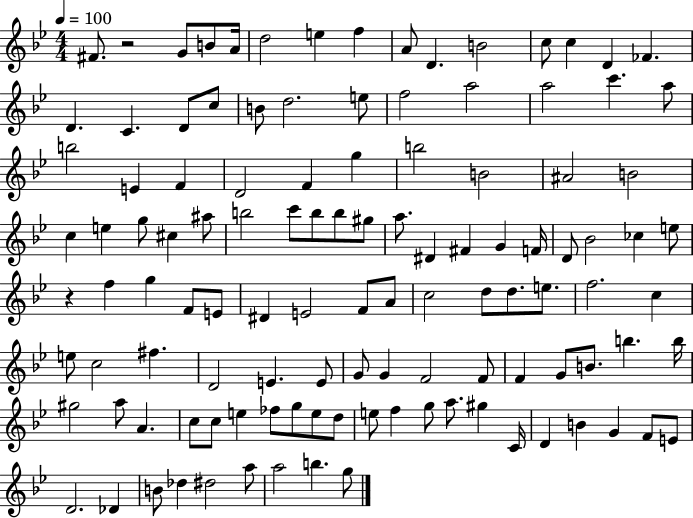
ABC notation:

X:1
T:
M:4/4
L:1/8
Q:1/4=100
K:Bb
^F3/2 z4 G =B A/2 | d4 =e2 f2 | A D3 =B4 | c c2 D2 _F3 |
D3 C3 D c | =B d6 =e | f4 a4 | a4 c'3 a |
=b4 =E2 F2 | D4 F2 g2 | =b4 =B4 | ^A4 =B4 |
c2 =e2 g ^c2 ^a | =b4 c' =b =b ^g | a3/2 ^D2 ^F2 G2 =F/2 | D B4 _c2 =e |
z2 f2 g2 F =E | ^D2 =E4 F A | c4 d d3/2 =e3/2 | f6 c2 |
=e c4 ^f3 | D4 =E3 =E | G G2 F4 F | F2 G =B3/2 =b3 =b/2 |
^g4 a A3 | c c =e2 _f g =e d | =e f2 g a3/2 ^g2 C/2 | D2 =B2 G2 F =E |
D6 _D2 | =B _d2 ^d4 a | a4 =b3 g |]